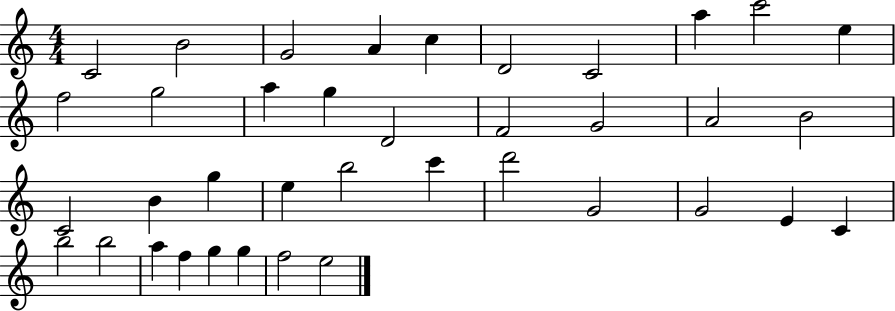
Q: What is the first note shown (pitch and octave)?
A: C4